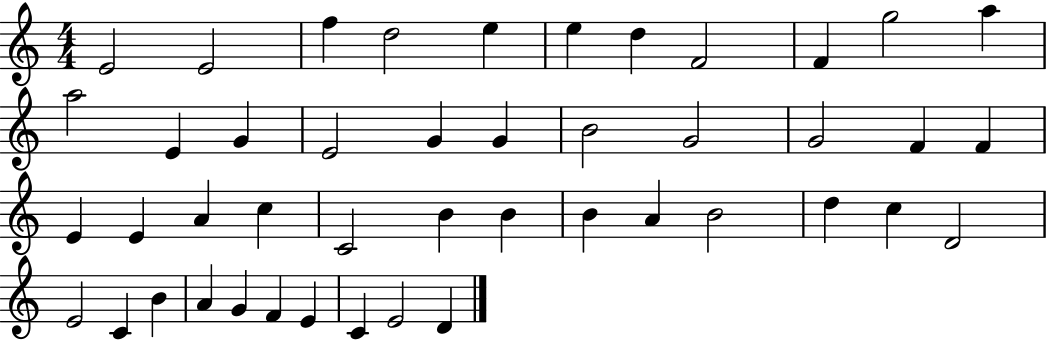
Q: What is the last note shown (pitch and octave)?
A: D4